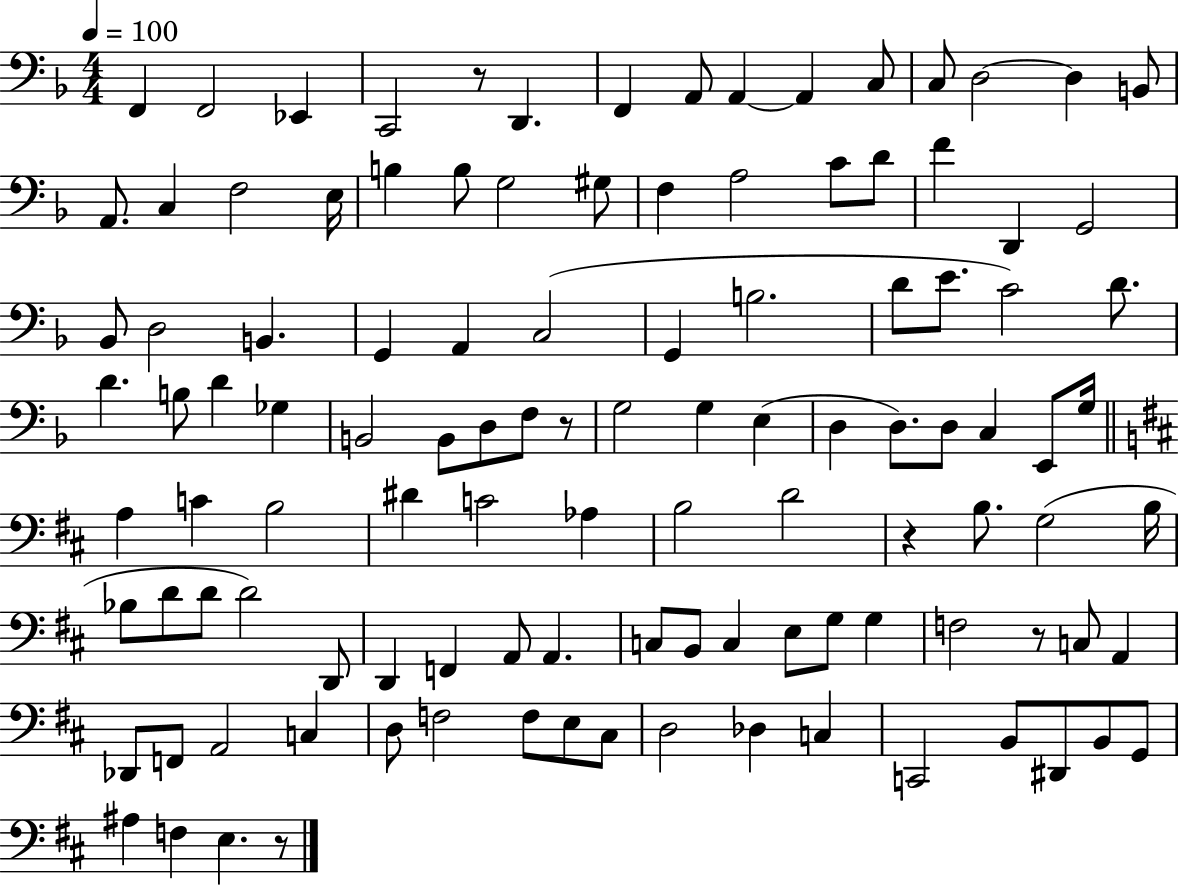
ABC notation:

X:1
T:
M:4/4
L:1/8
Q:1/4=100
K:F clef=bass
F,,2 F,,4 _E,,2 | C,,4 z D,,3 | F,,2 A,, A,,2- A,,2 C, | C, D,4- D,2 =B,, |
A,,3/2 C,2 F,4 E,/2 | =B,2 =B, G,4 ^G, | F,2 A,4 C D | F2 D,,2 G,,4 |
B,, D,4 =B,,3 | G,,2 A,,2 (C,4 | G,,2 =B,6 | D E3/2 C4) D3/2 |
D3 =B, D2 _G,2 | =B,,4 =B,, D, F, z | G,4 G,2 (E,2 | D,2 D,3/2) D, C,2 E,, G,/2 ||
K:D clef=bass
A,2 =C2 B,4 | ^D2 =C4 _A,2 | B,4 D4 | z2 B,3/2 (G,4 B,/2 |
_B, D D D4) D,, | D,,2 =F,,2 A,, A,,3 | =C, B,, =C,2 E, G, G,2 | =F,4 z =C, A,,2 |
_D,, =F,, A,,4 =C,2 | D, =F,4 =F, E, C, | D,4 _D,2 =C,2 | =C,,4 B,, ^D,, B,, G,, |
^A,2 =F,2 E,3 z |]